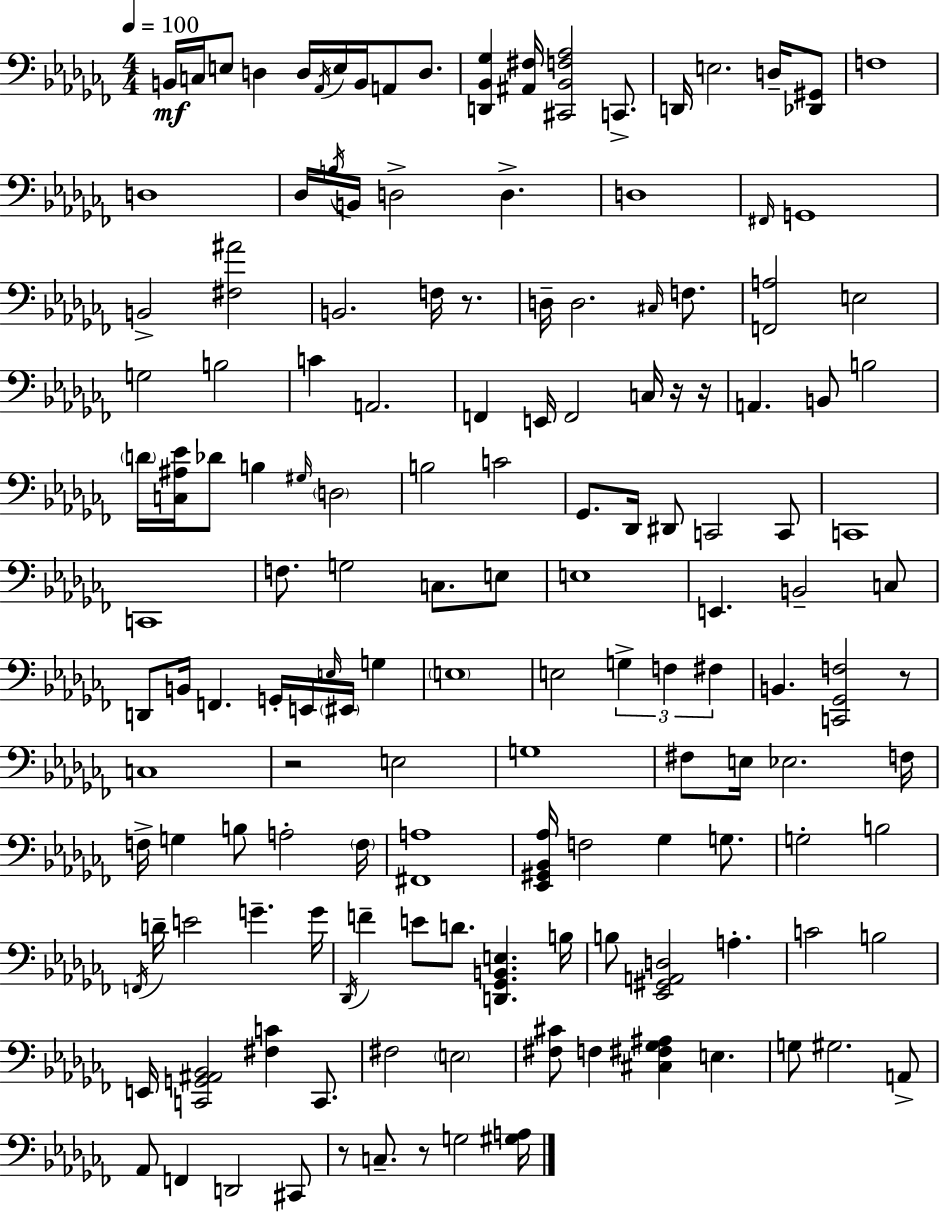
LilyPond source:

{
  \clef bass
  \numericTimeSignature
  \time 4/4
  \key aes \minor
  \tempo 4 = 100
  b,16\mf c16 e8 d4 d16 \acciaccatura { aes,16 } e16 b,16 a,8 d8. | <d, bes, ges>4 <ais, fis>16 <cis, bes, f aes>2 c,8.-> | d,16 e2. d16-- <des, gis,>8 | f1 | \break d1 | des16 \acciaccatura { b16 } b,16 d2-> d4.-> | d1 | \grace { fis,16 } g,1 | \break b,2-> <fis ais'>2 | b,2. f16 r8. | d16-- d2. \grace { cis16 } f8. | <f, a>2 e2 | \break g2 b2 | c'4 a,2. | f,4 e,16 f,2 c16 r16 r16 | a,4. b,8 b2 | \break \parenthesize d'16 <c ais ees'>16 des'8 b4 \grace { gis16 } \parenthesize d2 | b2 c'2 | ges,8. des,16 dis,8 c,2 c,8 | c,1 | \break c,1 | f8. g2 c8. e8 | e1 | e,4. b,2-- c8 | \break d,8 b,16 f,4. g,16-. e,16 \grace { e16 } \parenthesize eis,16 g4 | \parenthesize e1 | e2 \tuplet 3/2 { g4-> f4 fis4 } | b,4. <c, ges, f>2 r8 | \break c1 | r2 e2 | g1 | fis8 e16 ees2. f16 | \break f16-> g4 b8 a2-. \parenthesize f16 | <fis, a>1 | <ees, gis, bes, aes>16 f2 ges4 g8. | g2-. b2 | \break \acciaccatura { f,16 } d'16-- e'2 g'4.-- g'16 | \acciaccatura { des,16 } f'4-- e'8 d'8. <d, ges, b, e>4. b16 | b8 <ees, gis, a, d>2 a4.-. | c'2 b2 | \break e,16 <c, g, ais, bes,>2 <fis c'>4 c,8. | fis2 \parenthesize e2 | <fis cis'>8 f4 <cis fis ges ais>4 e4. | g8 gis2. a,8-> | \break aes,8 f,4 d,2 cis,8 | r8 c8.-- r8 g2 <gis a>16 | \bar "|."
}